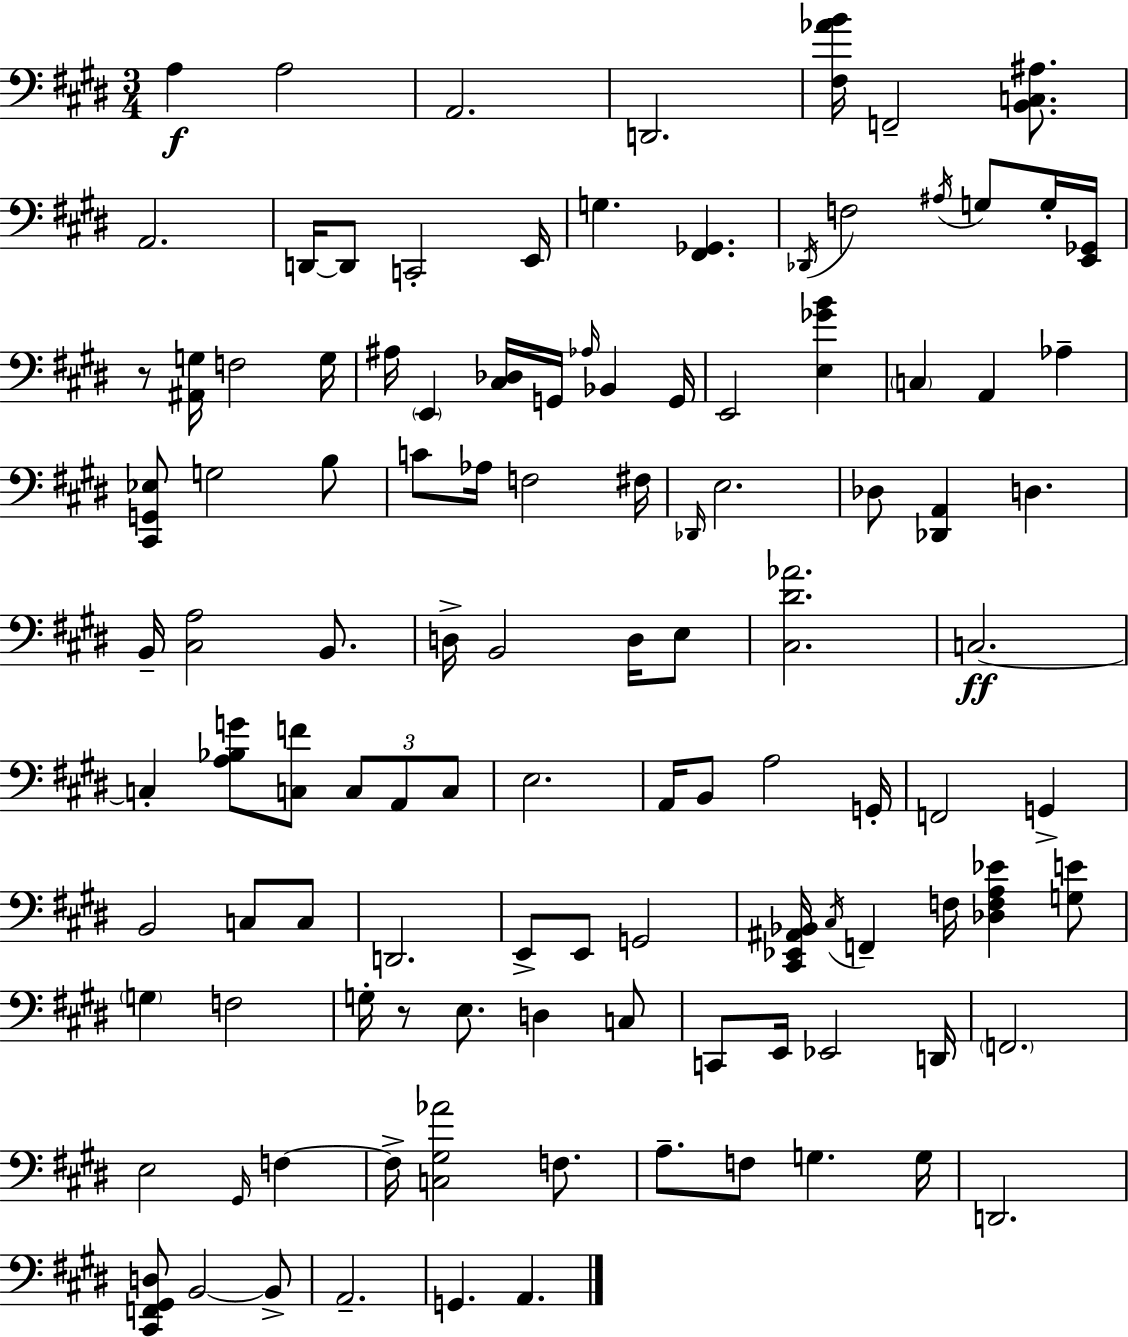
A3/q A3/h A2/h. D2/h. [F#3,Ab4,B4]/s F2/h [B2,C3,A#3]/e. A2/h. D2/s D2/e C2/h E2/s G3/q. [F#2,Gb2]/q. {Db2/s} F3/h {A#3/s} G3/e G3/s [E2,Gb2]/s R/e [A#2,G3]/s F3/h G3/s A#3/s E2/q [C#3,Db3]/s G2/s {Ab3/s} Bb2/q G2/s E2/h [E3,Gb4,B4]/q C3/q A2/q Ab3/q [C#2,G2,Eb3]/e G3/h B3/e C4/e Ab3/s F3/h F#3/s {Db2/s} E3/h. Db3/e [Db2,A2]/q D3/q. B2/s [C#3,A3]/h B2/e. D3/s B2/h D3/s E3/e [C#3,D#4,Ab4]/h. C3/h. C3/q [A3,Bb3,G4]/e [C3,F4]/e 3(C3/e A2/e C3/e) E3/h. A2/s B2/e A3/h G2/s F2/h G2/q B2/h C3/e C3/e D2/h. E2/e E2/e G2/h [C#2,Eb2,A#2,Bb2]/s {C#3/s} F2/q F3/s [Db3,F3,A3,Eb4]/q [G3,E4]/e G3/q F3/h G3/s R/e E3/e. D3/q C3/e C2/e E2/s Eb2/h D2/s F2/h. E3/h {G#2/s} F3/q F3/s [C3,G#3,Ab4]/h F3/e. A3/e. F3/e G3/q. G3/s D2/h. [C#2,F2,G#2,D3]/e B2/h B2/e A2/h. G2/q. A2/q.